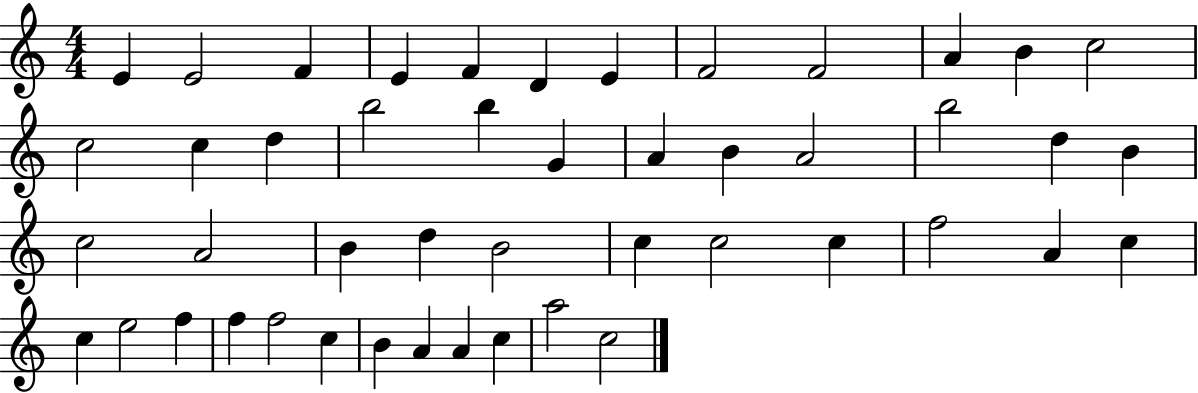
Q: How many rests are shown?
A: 0